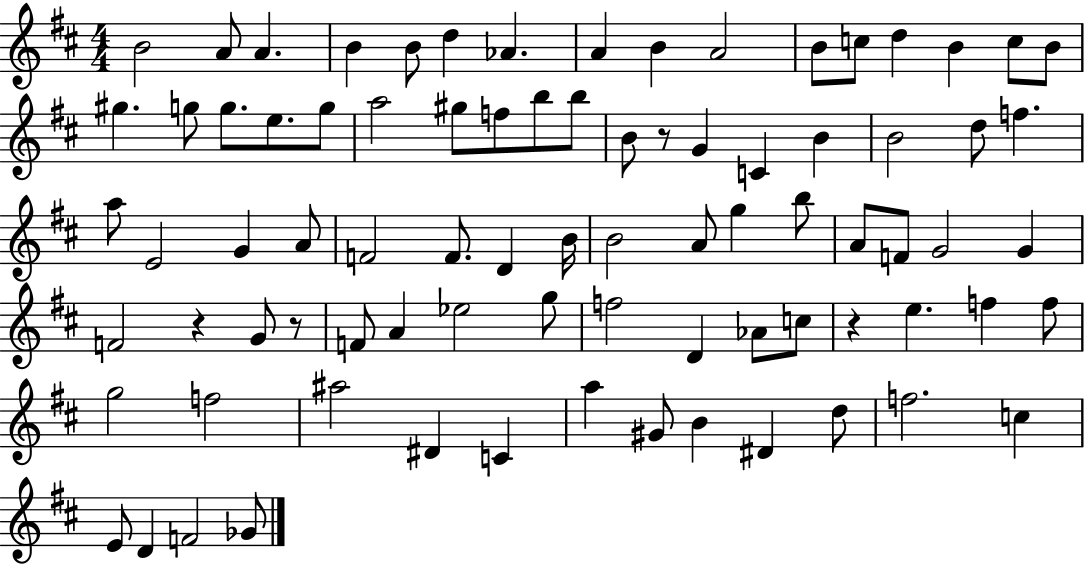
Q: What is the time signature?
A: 4/4